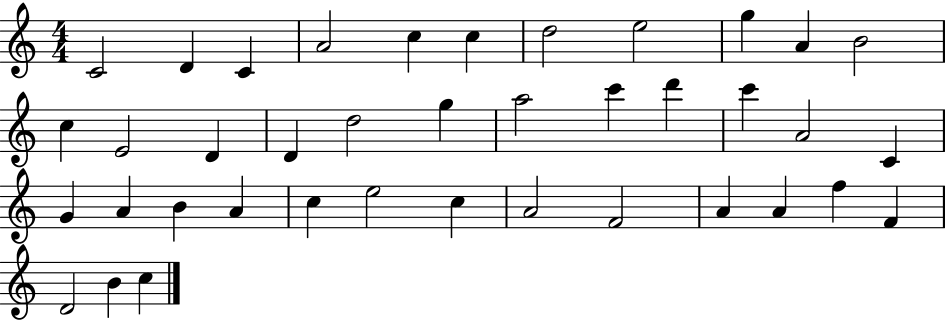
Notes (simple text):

C4/h D4/q C4/q A4/h C5/q C5/q D5/h E5/h G5/q A4/q B4/h C5/q E4/h D4/q D4/q D5/h G5/q A5/h C6/q D6/q C6/q A4/h C4/q G4/q A4/q B4/q A4/q C5/q E5/h C5/q A4/h F4/h A4/q A4/q F5/q F4/q D4/h B4/q C5/q